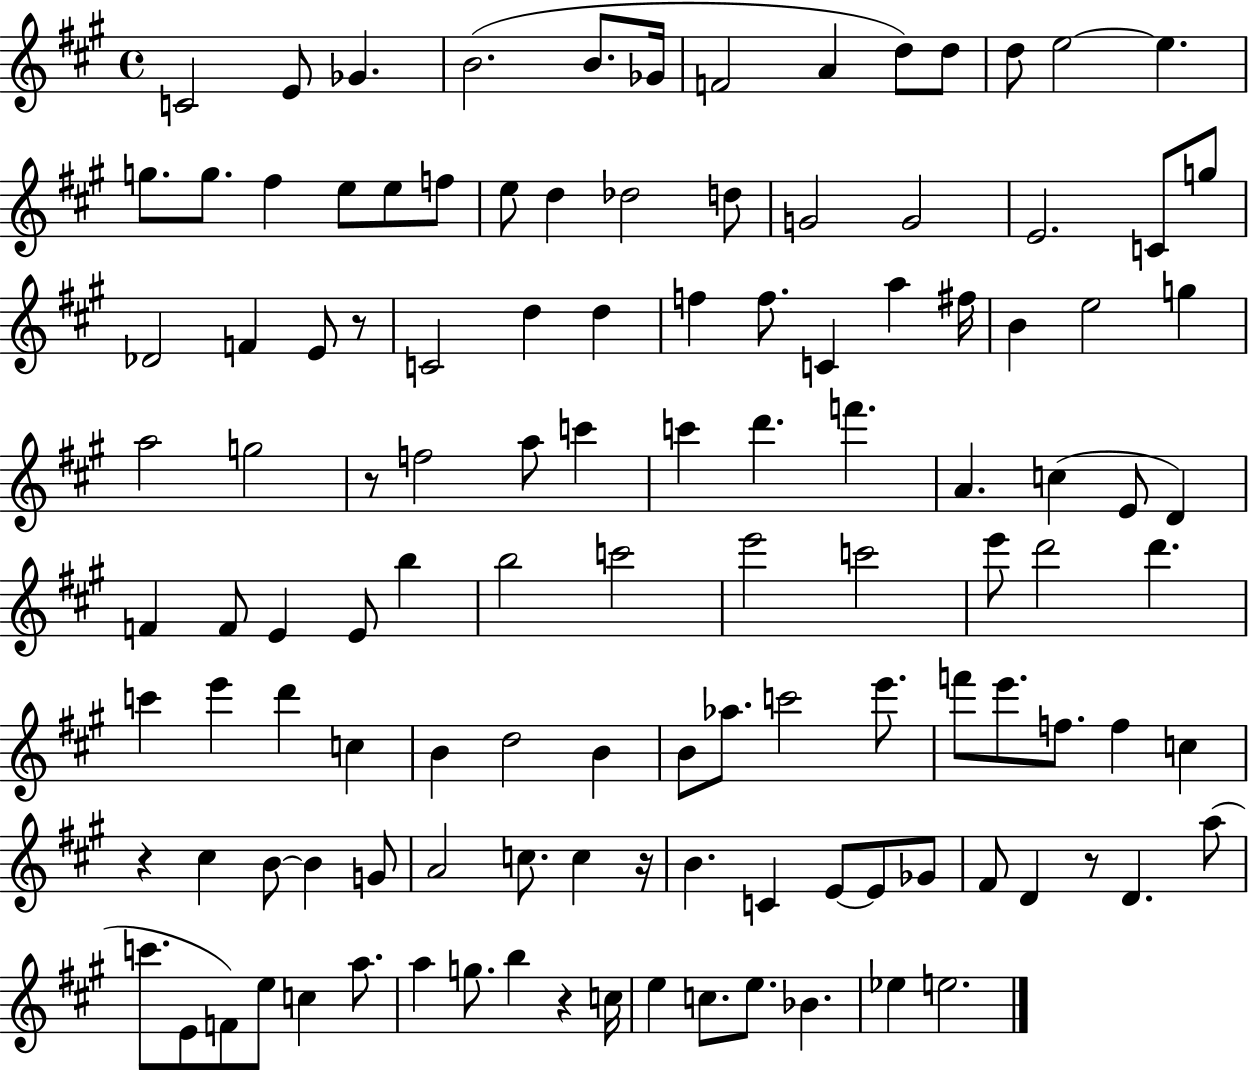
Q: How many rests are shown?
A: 6